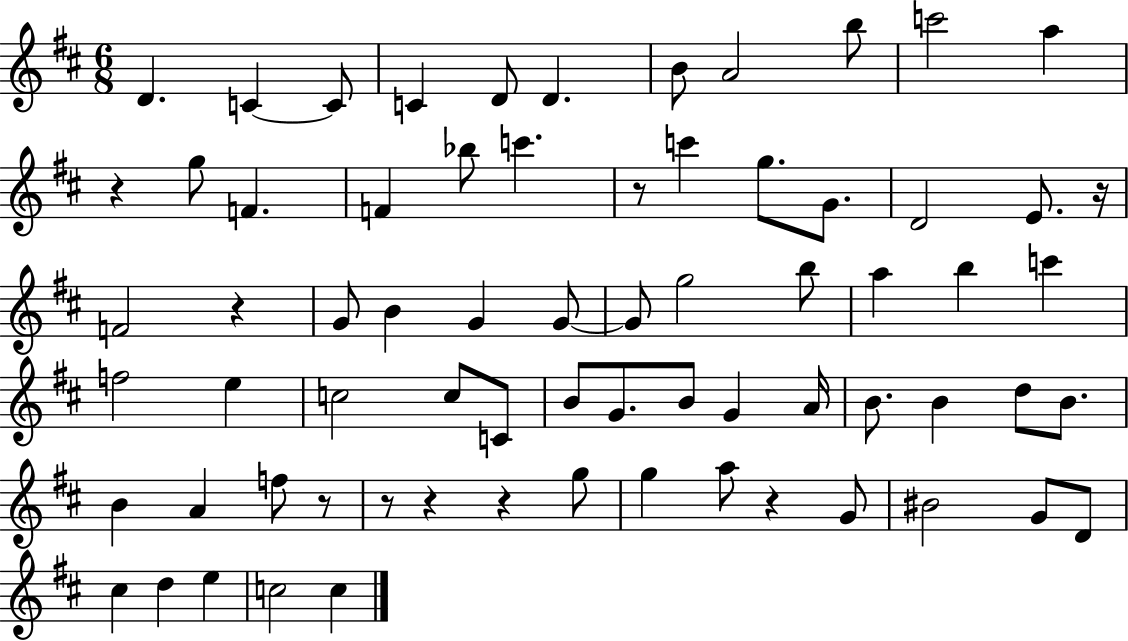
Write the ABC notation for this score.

X:1
T:
M:6/8
L:1/8
K:D
D3 =C2- =C | =C2 D D3 | B A4 b | =c'4 a2 |
z2 g =F3 | =F2 _b =c'3 | z =c'2 g3/2 G3/2 | D4 E3/2 z/2 |
=F4 z2 | G B2 G2 G- | G g4 b | a2 b2 =c'2 |
=f4 e2 | =c4 =c =C | B G3/2 B G2 A/2 | B3/2 B2 d B3/2 |
B2 A2 =f z | z z2 z2 g | g2 a z2 G | ^B4 G D |
c2 d2 e2 | =c4 =c2 |]